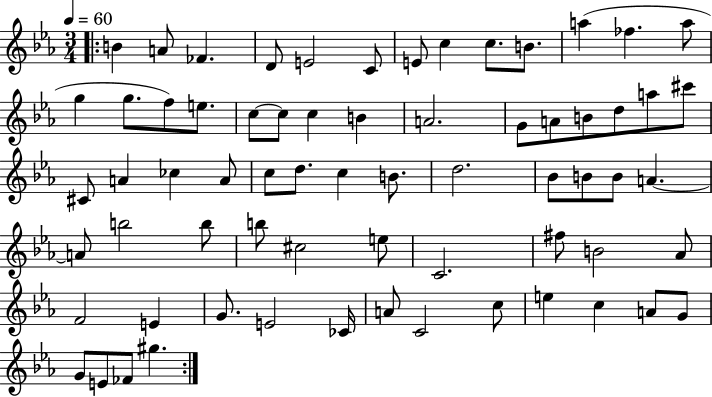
B4/q A4/e Fb4/q. D4/e E4/h C4/e E4/e C5/q C5/e. B4/e. A5/q Fb5/q. A5/e G5/q G5/e. F5/e E5/e. C5/e C5/e C5/q B4/q A4/h. G4/e A4/e B4/e D5/e A5/e C#6/e C#4/e A4/q Cb5/q A4/e C5/e D5/e. C5/q B4/e. D5/h. Bb4/e B4/e B4/e A4/q. A4/e B5/h B5/e B5/e C#5/h E5/e C4/h. F#5/e B4/h Ab4/e F4/h E4/q G4/e. E4/h Cb4/s A4/e C4/h C5/e E5/q C5/q A4/e G4/e G4/e E4/e Fb4/e G#5/q.